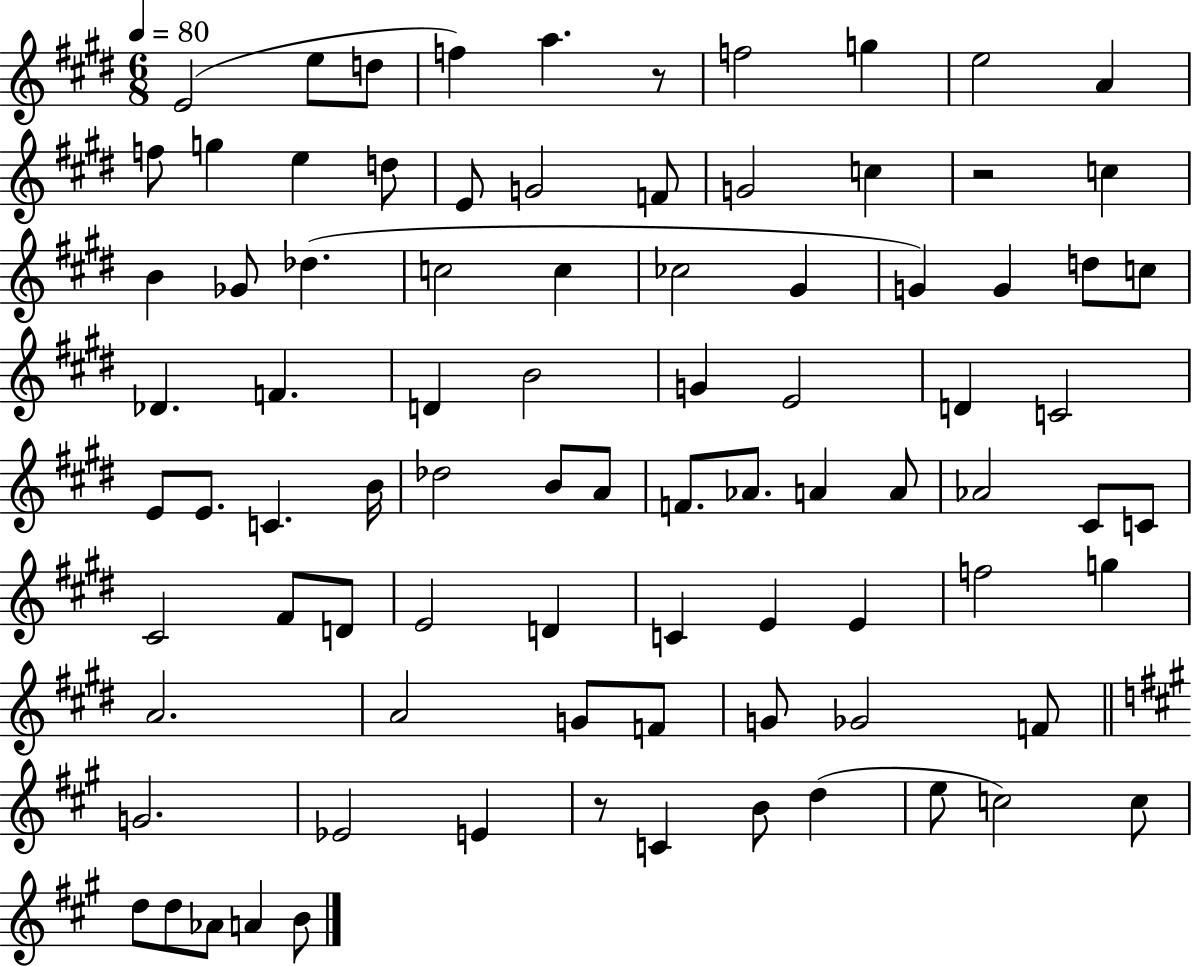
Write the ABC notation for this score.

X:1
T:
M:6/8
L:1/8
Q:1/4=80
K:E
(E4 e =d | =f2) a3 z | =f4 =g2 | e4 A2 |
=f =g2 e2 =d | E =G4 =F | =G4 =c2 | z4 =c2 |
B2 _G (_d3 | =c4 =c2 | _c4 G2 | =G2) =G2 =d =c |
_D3 =F3 | =D2 B4 | =G2 E4 | =D2 =C4 |
E E3/2 =C3 B/2 | _d4 B A | =F3/2 _A3/2 =A2 =A | _A4 C =C |
C4 F =D | E4 =D2 | =C2 E2 E2 | =f4 =g2 |
A6 | A4 =G =F | =G _G4 =F ||
K:A
=G6 | _E4 =E2 | z =C2 B (d2 | e =c4) =c |
d d _A =A2 B |]